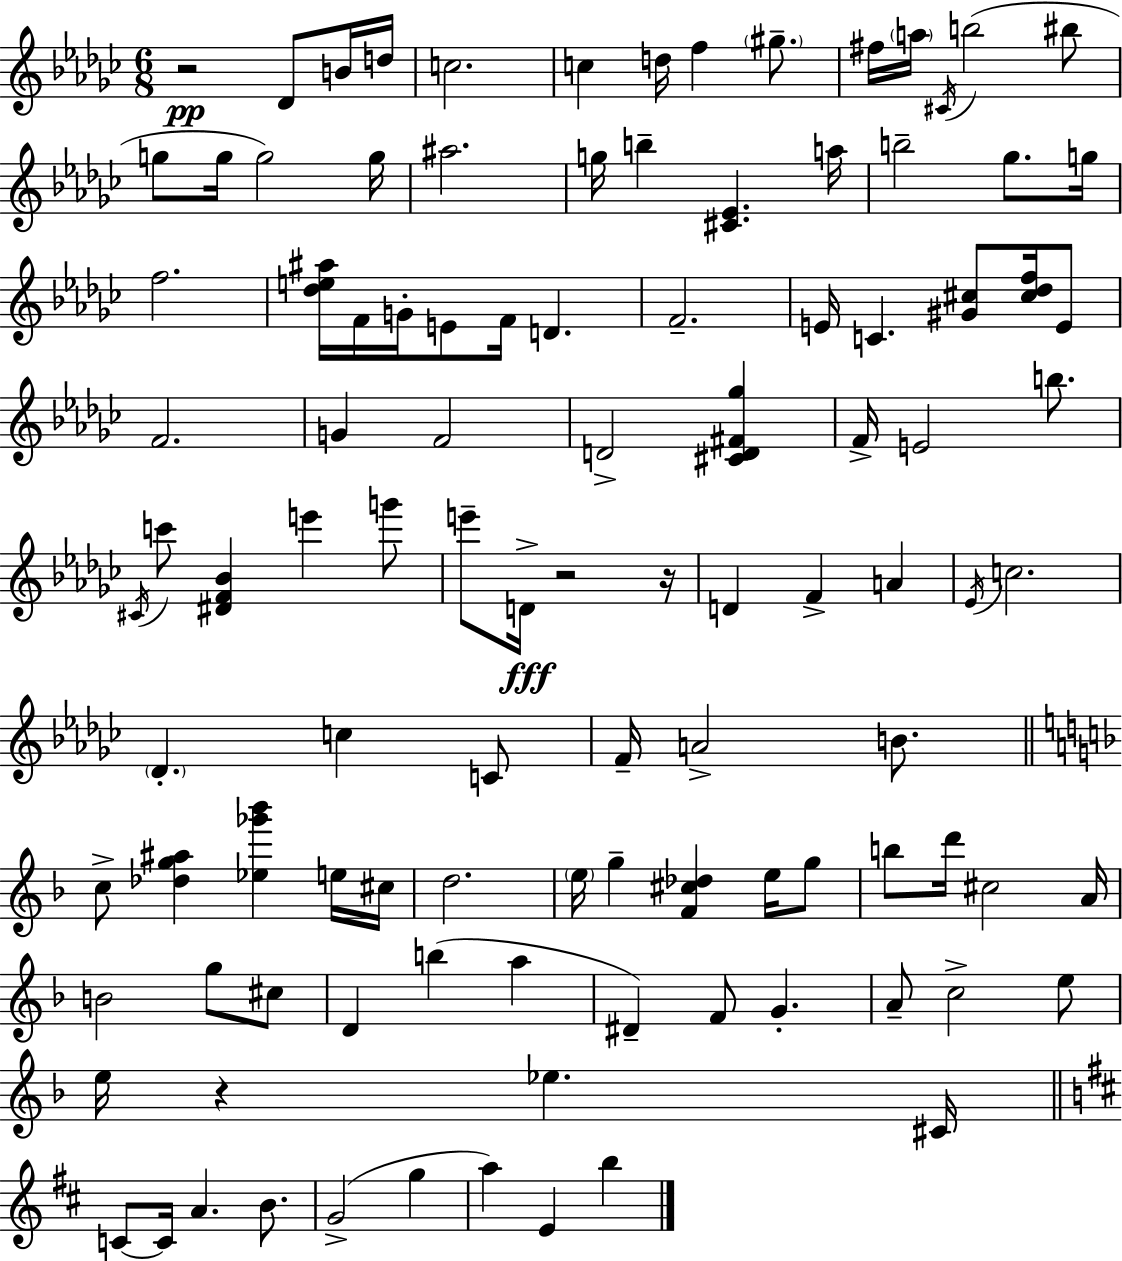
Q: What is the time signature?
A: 6/8